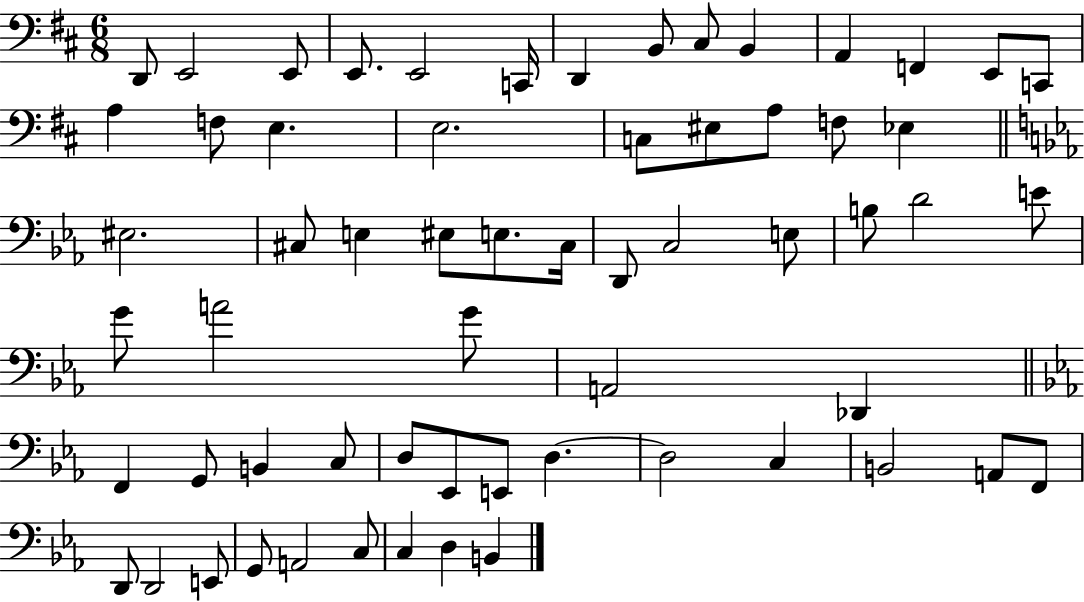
D2/e E2/h E2/e E2/e. E2/h C2/s D2/q B2/e C#3/e B2/q A2/q F2/q E2/e C2/e A3/q F3/e E3/q. E3/h. C3/e E#3/e A3/e F3/e Eb3/q E#3/h. C#3/e E3/q E#3/e E3/e. C#3/s D2/e C3/h E3/e B3/e D4/h E4/e G4/e A4/h G4/e A2/h Db2/q F2/q G2/e B2/q C3/e D3/e Eb2/e E2/e D3/q. D3/h C3/q B2/h A2/e F2/e D2/e D2/h E2/e G2/e A2/h C3/e C3/q D3/q B2/q